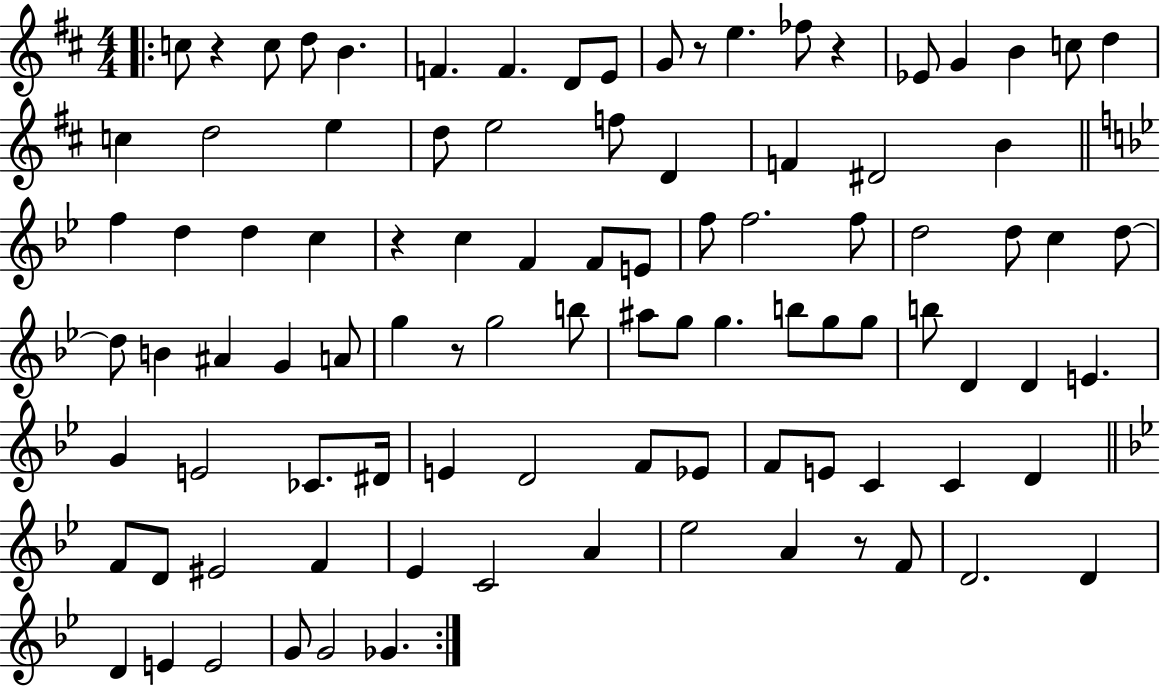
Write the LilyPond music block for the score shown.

{
  \clef treble
  \numericTimeSignature
  \time 4/4
  \key d \major
  \repeat volta 2 { \bar ".|:" c''8 r4 c''8 d''8 b'4. | f'4. f'4. d'8 e'8 | g'8 r8 e''4. fes''8 r4 | ees'8 g'4 b'4 c''8 d''4 | \break c''4 d''2 e''4 | d''8 e''2 f''8 d'4 | f'4 dis'2 b'4 | \bar "||" \break \key bes \major f''4 d''4 d''4 c''4 | r4 c''4 f'4 f'8 e'8 | f''8 f''2. f''8 | d''2 d''8 c''4 d''8~ | \break d''8 b'4 ais'4 g'4 a'8 | g''4 r8 g''2 b''8 | ais''8 g''8 g''4. b''8 g''8 g''8 | b''8 d'4 d'4 e'4. | \break g'4 e'2 ces'8. dis'16 | e'4 d'2 f'8 ees'8 | f'8 e'8 c'4 c'4 d'4 | \bar "||" \break \key bes \major f'8 d'8 eis'2 f'4 | ees'4 c'2 a'4 | ees''2 a'4 r8 f'8 | d'2. d'4 | \break d'4 e'4 e'2 | g'8 g'2 ges'4. | }
}